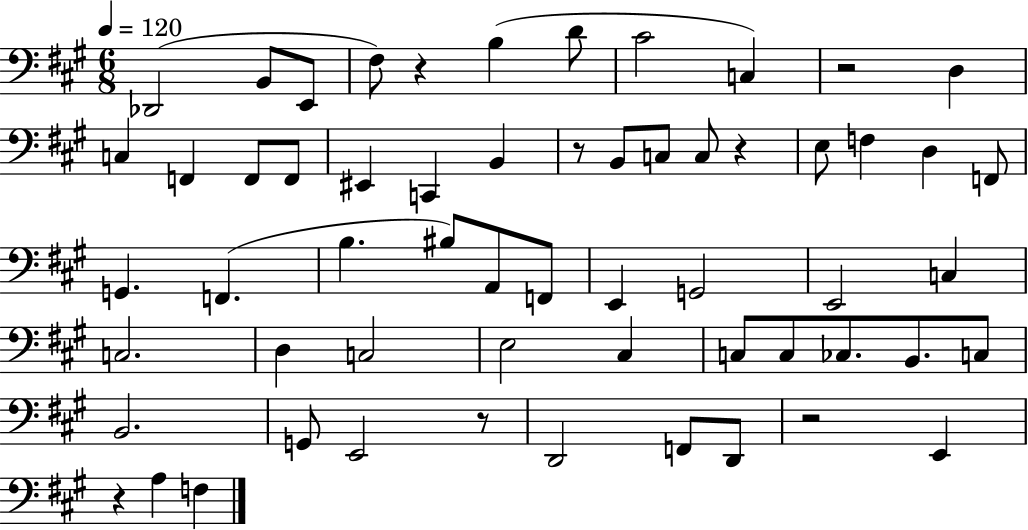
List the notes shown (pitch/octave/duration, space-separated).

Db2/h B2/e E2/e F#3/e R/q B3/q D4/e C#4/h C3/q R/h D3/q C3/q F2/q F2/e F2/e E#2/q C2/q B2/q R/e B2/e C3/e C3/e R/q E3/e F3/q D3/q F2/e G2/q. F2/q. B3/q. B#3/e A2/e F2/e E2/q G2/h E2/h C3/q C3/h. D3/q C3/h E3/h C#3/q C3/e C3/e Cb3/e. B2/e. C3/e B2/h. G2/e E2/h R/e D2/h F2/e D2/e R/h E2/q R/q A3/q F3/q